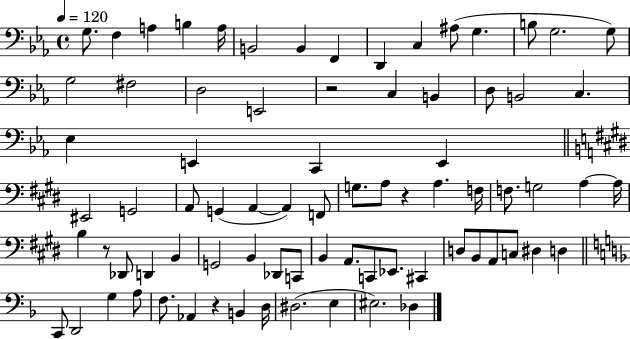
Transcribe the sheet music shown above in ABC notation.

X:1
T:
M:C
L:1/8
Q:1/4=120
K:Eb clef=bass
G,3/2 F,2 =A,2 =B,2 =A,/2 | =B,,4 =B,,2 F,,2 | D,,2 C,2 (^A, G,3 | =B, G,6 G,) |
G,4 ^F,4 | D,4 =E,,4 | z4 C,2 =B,,2 | D, =B,,4 C,3 |
E,2 =E,,2 C,,2 =E,,2 ||
K:E clef=bass
^E,,4 =G,,4 | A,, (=G,,2 A,,2- A,,2) =F,, | =G,3/2 A, z2 A,3 =F,/2 | =F,3/2 =G,4 A,2- A,/2 |
B,2 z _D,, =D,,2 B,,2 | =G,,4 B,,2 _D,, =C,, | B,,2 A,,3/2 =C,, _E,,3/2 ^C,,2 | =D, B,, A,, =C, ^D,2 =D,2 ||
K:F clef=bass
C,, D,,4 G,2 A, | F,3/2 _A,,2 z2 =B,,2 D,/2 | (^D,6 E,2 | ^E,6) _D,2 |]